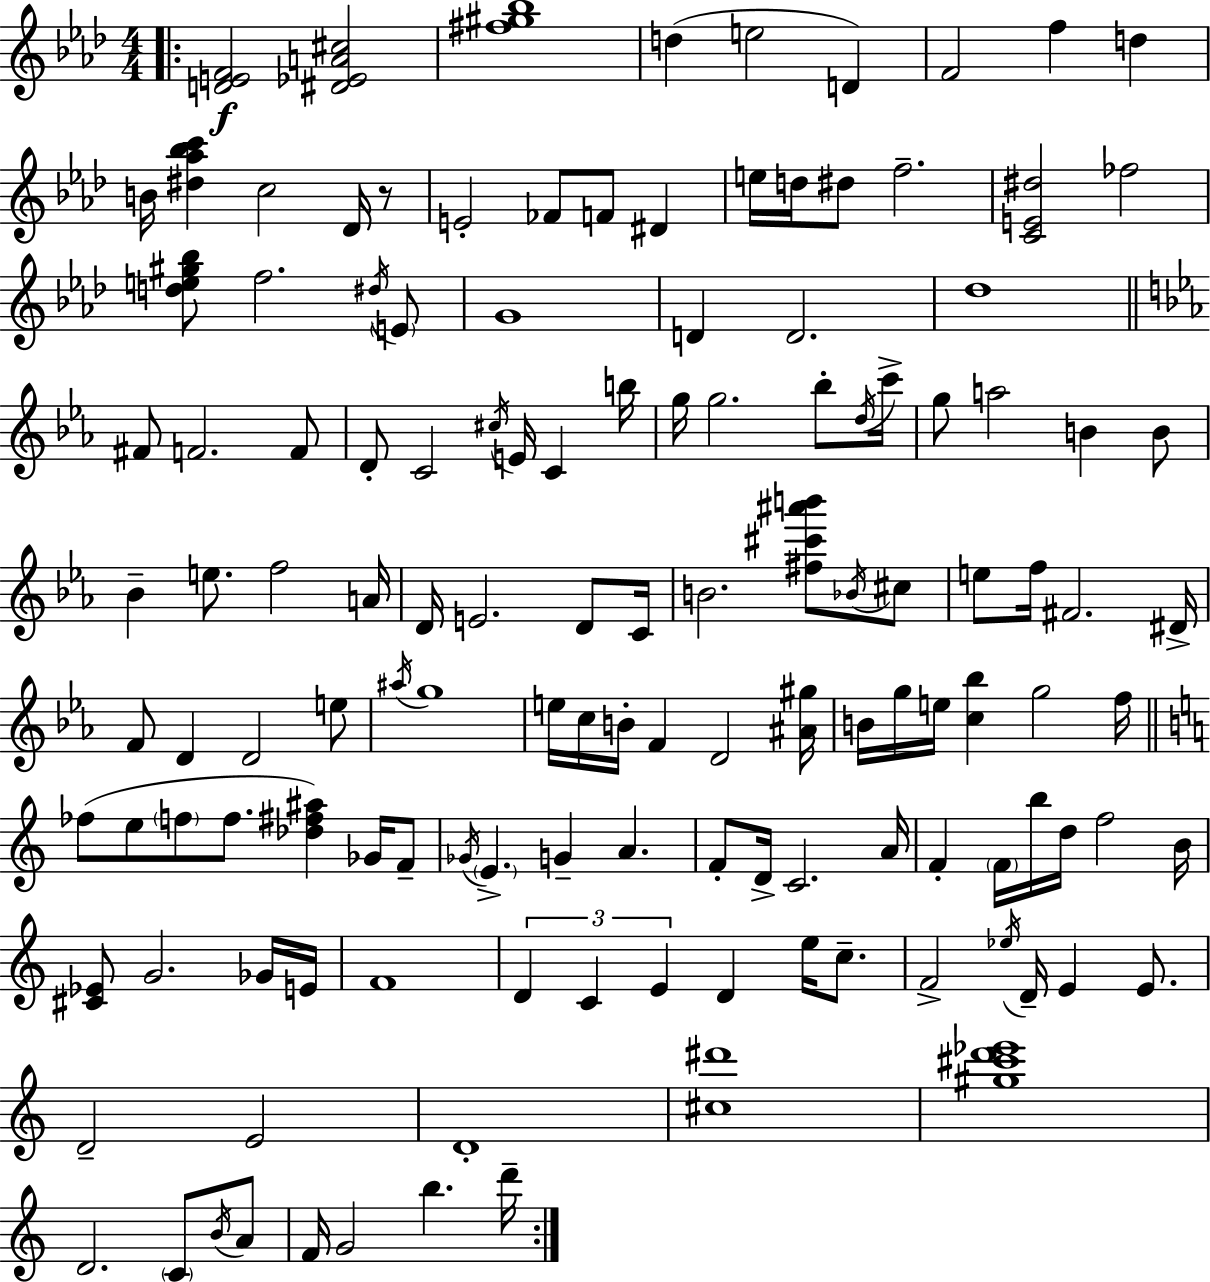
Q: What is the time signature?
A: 4/4